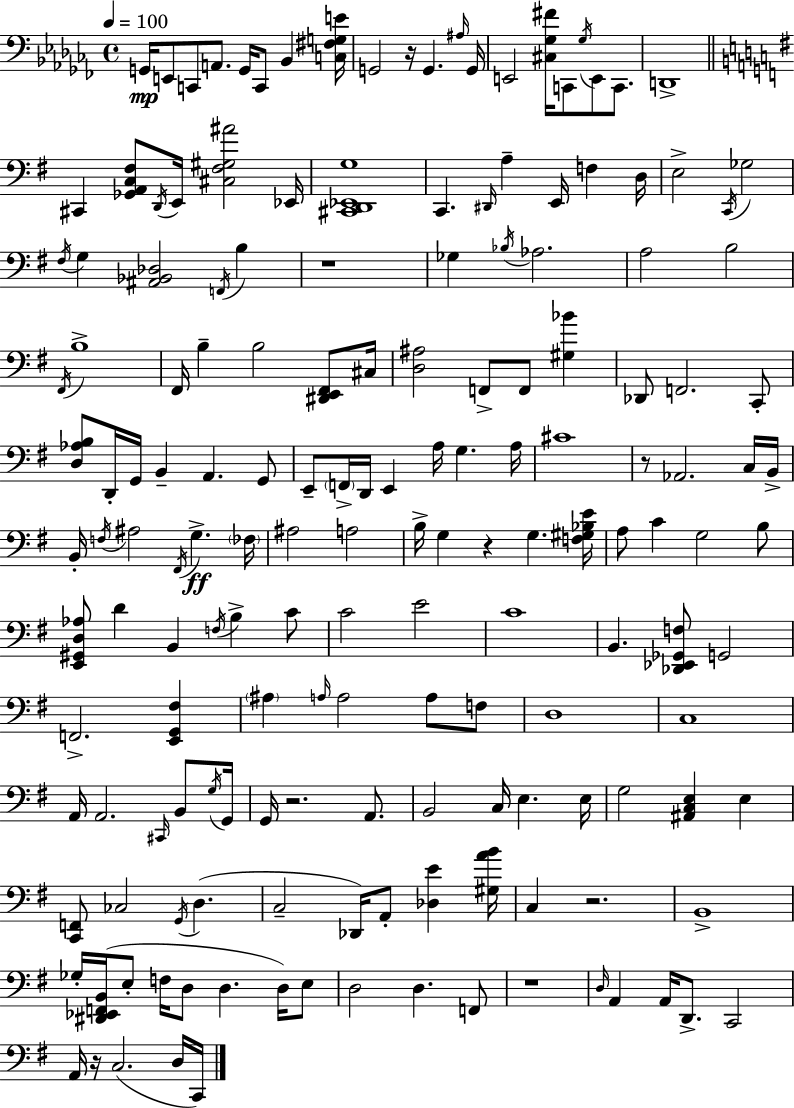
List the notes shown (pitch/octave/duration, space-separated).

G2/s E2/e C2/e A2/e. G2/s C2/e Bb2/q [C3,F#3,G3,E4]/s G2/h R/s G2/q. {A#3/s} G2/s E2/h [C#3,Gb3,F#4]/s C2/e {Gb3/s} E2/e C2/e. D2/w C#2/q [Gb2,A2,C3,F#3]/e {D2/s} E2/s [C#3,F#3,G#3,A#4]/h Eb2/s [C#2,D2,Eb2,G3]/w C2/q. {D#2/s} A3/q E2/s F3/q D3/s E3/h {C2/s} Gb3/h {F#3/s} G3/q [A#2,Bb2,Db3]/h {F2/s} B3/q R/w Gb3/q {Bb3/s} Ab3/h. A3/h B3/h {F#2/s} B3/w F#2/s B3/q B3/h [D#2,E2,F#2]/e C#3/s [D3,A#3]/h F2/e F2/e [G#3,Bb4]/q Db2/e F2/h. C2/e [D3,Ab3,B3]/e D2/s G2/s B2/q A2/q. G2/e E2/e F2/s D2/s E2/q A3/s G3/q. A3/s C#4/w R/e Ab2/h. C3/s B2/s B2/s {F3/s} A#3/h {F#2/s} G3/q. Fb3/s A#3/h A3/h B3/s G3/q R/q G3/q. [F3,G#3,Bb3,E4]/s A3/e C4/q G3/h B3/e [E2,G#2,D3,Ab3]/e D4/q B2/q {F3/s} B3/q C4/e C4/h E4/h C4/w B2/q. [Db2,Eb2,Gb2,F3]/e G2/h F2/h. [E2,G2,F#3]/q A#3/q {A3/s} A3/h A3/e F3/e D3/w C3/w A2/s A2/h. {C#2/s} B2/e {G3/s} G2/s G2/s R/h. A2/e. B2/h C3/s E3/q. E3/s G3/h [A#2,C3,E3]/q E3/q [C2,F2]/e Cb3/h {G2/s} D3/q. C3/h Db2/s A2/e [Db3,E4]/q [G#3,A4,B4]/s C3/q R/h. B2/w Gb3/s [D#2,Eb2,F2,B2]/s E3/e F3/s D3/e D3/q. D3/s E3/e D3/h D3/q. F2/e R/w {D3/s} A2/q A2/s D2/e. C2/h A2/s R/s C3/h. D3/s C2/s